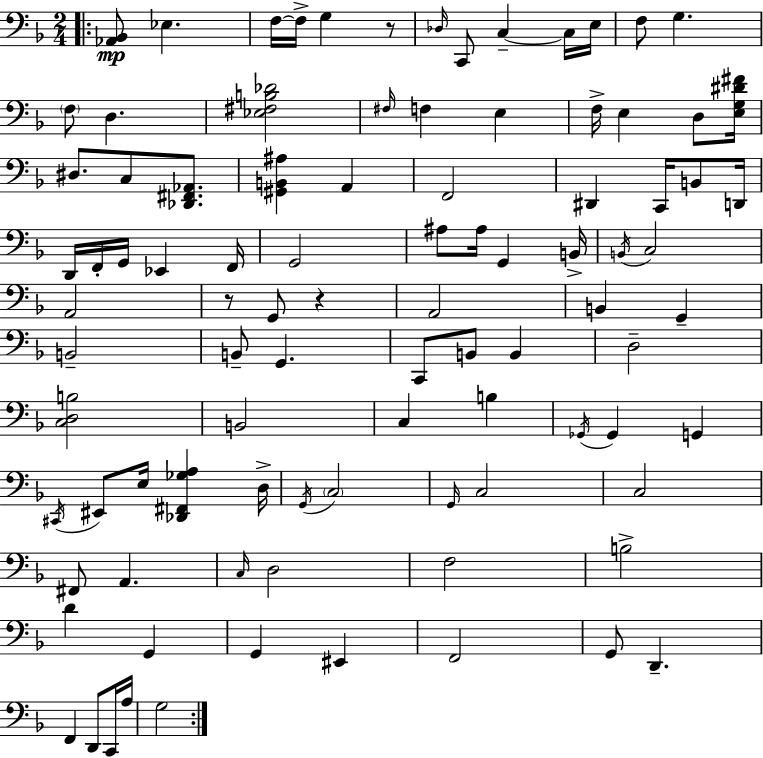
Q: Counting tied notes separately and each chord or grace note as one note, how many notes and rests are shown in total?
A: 94